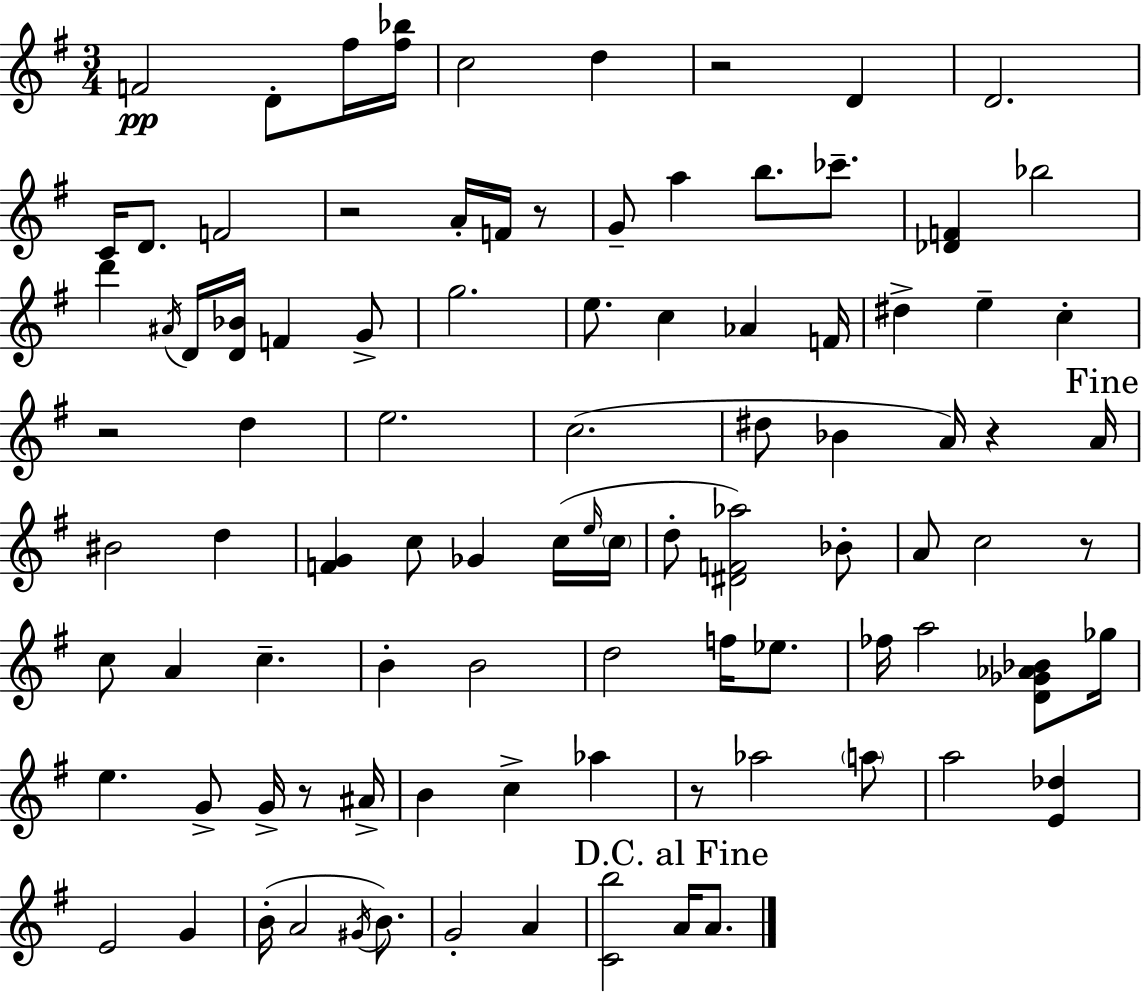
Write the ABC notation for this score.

X:1
T:
M:3/4
L:1/8
K:Em
!pp!=F4 .D ^f/2 [^f_b]/2 | c4 d2 | z4 D2 | D6 |
C/2 D3/2 =F4 | z4 .A/2 =F/2 z | !tenuto!G a2 b3/2 !tenuto!_c'3/2 | [_D=F]2 _b4 |
d'2 {/^A/2} D/2 [D_B]/2 =F2 !accent!G | g6 | e3/2 c2 _A2 =F/2 | !accent!^d2 !tenuto!e2 .c2 |
z4 d2 | e6 | (c6 | ^d _B2 A/2) z2 A/2 "^Fine"|
^B4 d2 | [=FG]2 c _G2 (c/2 {e/2} c/2 | .d [^D=F_a]4) ._B | A c4 z |
c A2 !tenuto!c3 | .B2 B4 | d4 =f/2 _e3/2 | _f/2 a4 [D_G_A_B] _g/2 |
e3 !accent!G !accent!G/2 z !accent!^A/2 | B2 !accent!c2 _a2 | z _a4 =a | a4 [E_d]2 |
E4 G2 | (.B/2 A4 {/^G/2} B3/2) | .G4 A2 | [Cb]4 A/2 A3/2 "^D.C. al Fine"|]